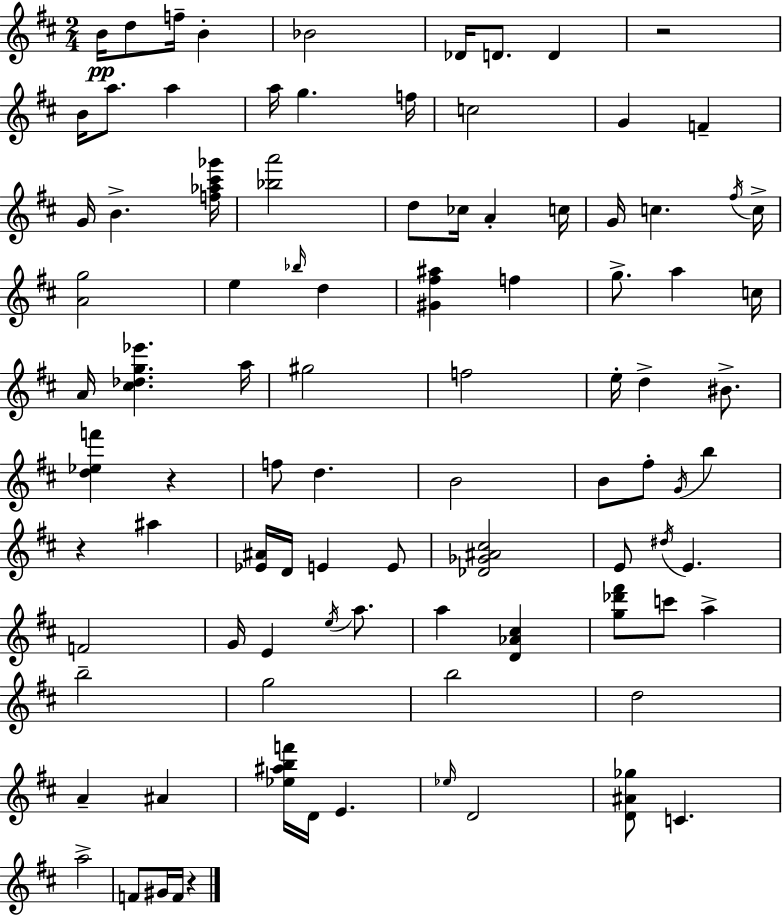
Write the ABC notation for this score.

X:1
T:
M:2/4
L:1/8
K:D
!pp!B/2 d !tenuto!=f/2 .B2 | _B4 | _D/2 =D3/2 =D2 | z4 |
B/2 a3/2 a2 | a/2 g3 =f/2 | =c4 | G2 !tenuto!=F2 |
G/2 !accent!B3 [=f_ac'_g']/2 | [_ba']4 | d _c/2 .A2 =c/2 | G/2 =c3 {/f/2} !accent!=c/2 |
[Ag]4 | e2 {_b/2} d2 | [^Gf^a]2 =f2 | !accent!g3/2 a2 =c/2 |
A/2 [c_dg_e']3 a/2 | ^g4 | =f4 | .e/2 !accent!d2 !accent!^B3/2 |
[d_e=f']2 z2 | =f d3 | B4 | B .f {/G/2} b2 |
z2 ^a2 | [_E^A]/2 D/2 =E2 =E | [_D_G^Ac]4 | E {/^d/2} E3 |
=F4 | G/2 E2 {/e/2} a3/2 | a2 [D_Ac]2 | [g_d'f'] =c' !accent!a2 |
!tenuto!b4 | g4 | b4 | d4 |
!tenuto!A2 ^A2 | [_e^ab=f']/2 D/2 =E3 | {_e/2} D4 | [D^A_g] =C3 |
!accent!a4 | =F ^G/2 =F/2 z2 |]